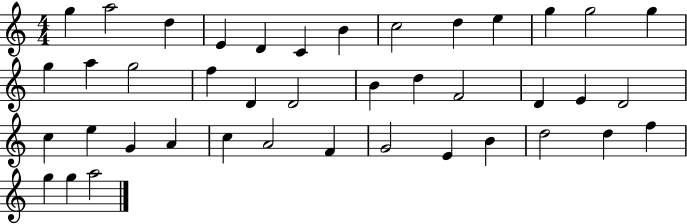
{
  \clef treble
  \numericTimeSignature
  \time 4/4
  \key c \major
  g''4 a''2 d''4 | e'4 d'4 c'4 b'4 | c''2 d''4 e''4 | g''4 g''2 g''4 | \break g''4 a''4 g''2 | f''4 d'4 d'2 | b'4 d''4 f'2 | d'4 e'4 d'2 | \break c''4 e''4 g'4 a'4 | c''4 a'2 f'4 | g'2 e'4 b'4 | d''2 d''4 f''4 | \break g''4 g''4 a''2 | \bar "|."
}